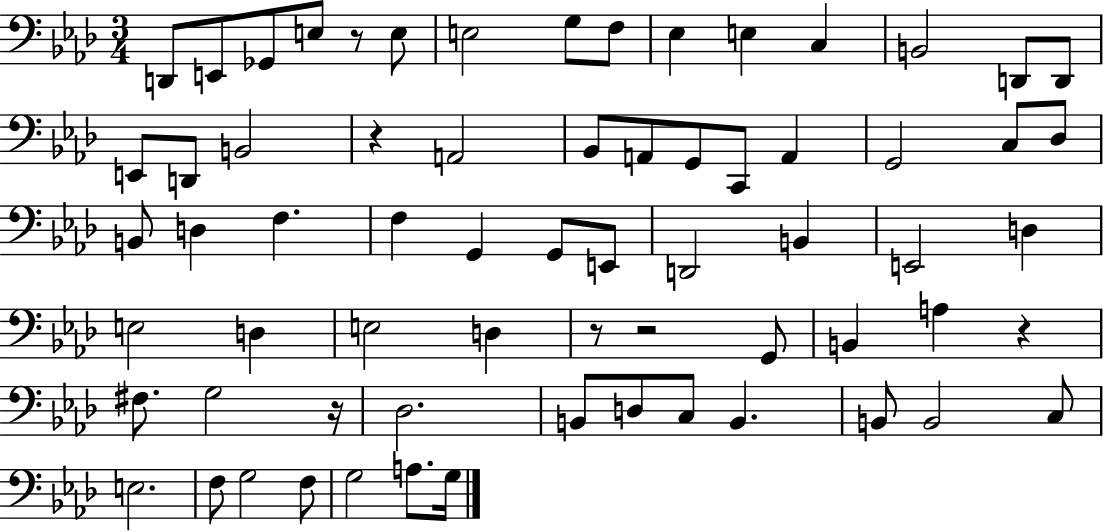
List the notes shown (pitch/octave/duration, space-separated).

D2/e E2/e Gb2/e E3/e R/e E3/e E3/h G3/e F3/e Eb3/q E3/q C3/q B2/h D2/e D2/e E2/e D2/e B2/h R/q A2/h Bb2/e A2/e G2/e C2/e A2/q G2/h C3/e Db3/e B2/e D3/q F3/q. F3/q G2/q G2/e E2/e D2/h B2/q E2/h D3/q E3/h D3/q E3/h D3/q R/e R/h G2/e B2/q A3/q R/q F#3/e. G3/h R/s Db3/h. B2/e D3/e C3/e B2/q. B2/e B2/h C3/e E3/h. F3/e G3/h F3/e G3/h A3/e. G3/s